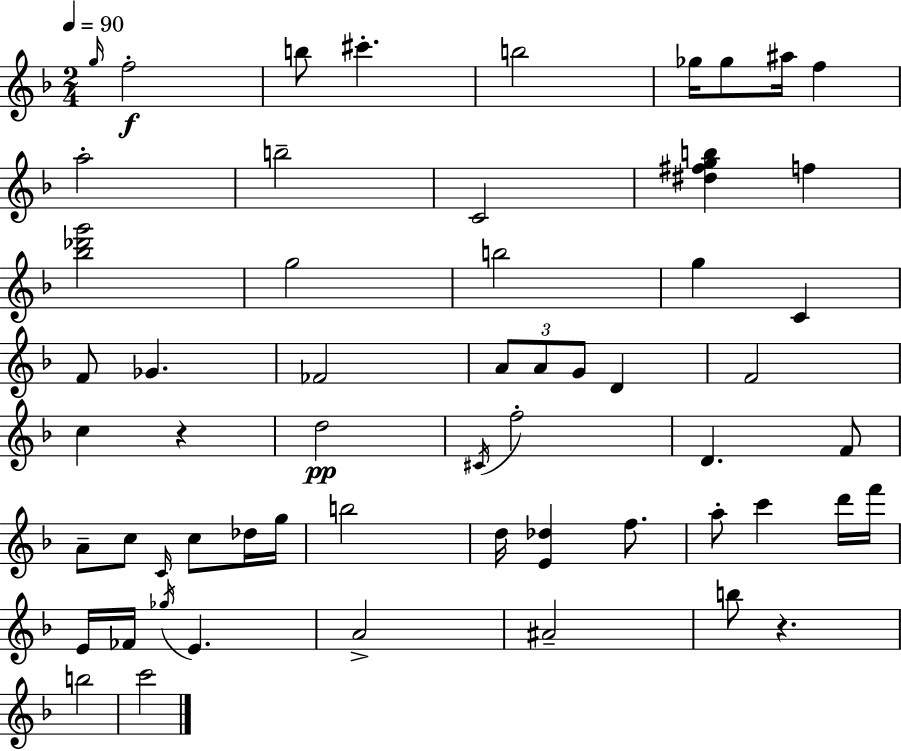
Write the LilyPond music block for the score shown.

{
  \clef treble
  \numericTimeSignature
  \time 2/4
  \key f \major
  \tempo 4 = 90
  \grace { g''16 }\f f''2-. | b''8 cis'''4.-. | b''2 | ges''16 ges''8 ais''16 f''4 | \break a''2-. | b''2-- | c'2 | <dis'' fis'' g'' b''>4 f''4 | \break <bes'' des''' g'''>2 | g''2 | b''2 | g''4 c'4 | \break f'8 ges'4. | fes'2 | \tuplet 3/2 { a'8 a'8 g'8 } d'4 | f'2 | \break c''4 r4 | d''2\pp | \acciaccatura { cis'16 } f''2-. | d'4. f'8 | \break a'8-- c''8 \grace { c'16 } c''8 des''16 g''16 | b''2 | d''16 <e' des''>4 f''8. | a''8-. c'''4 d'''16 f'''16 | \break e'16 fes'16 \acciaccatura { ges''16 } e'4. | a'2-> | ais'2-- | b''8 r4. | \break b''2 | c'''2 | \bar "|."
}